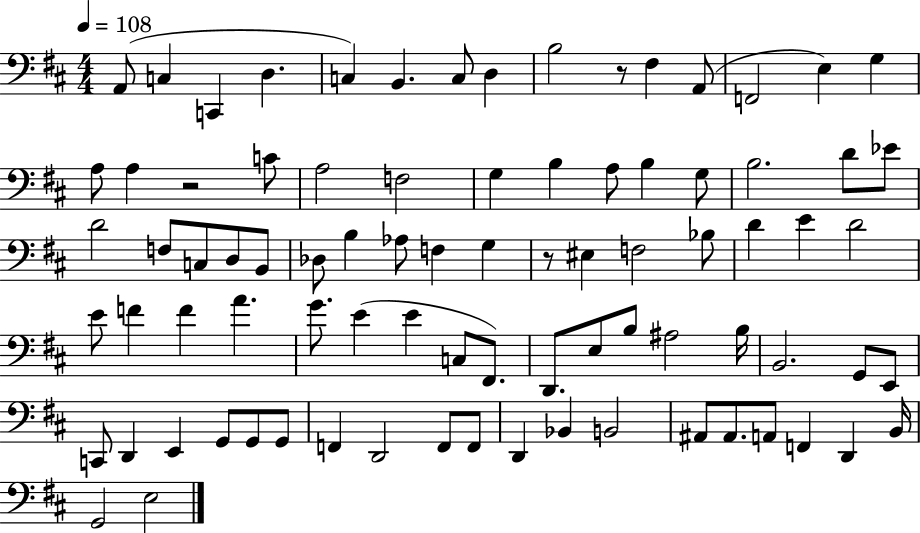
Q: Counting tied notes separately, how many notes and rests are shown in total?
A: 84